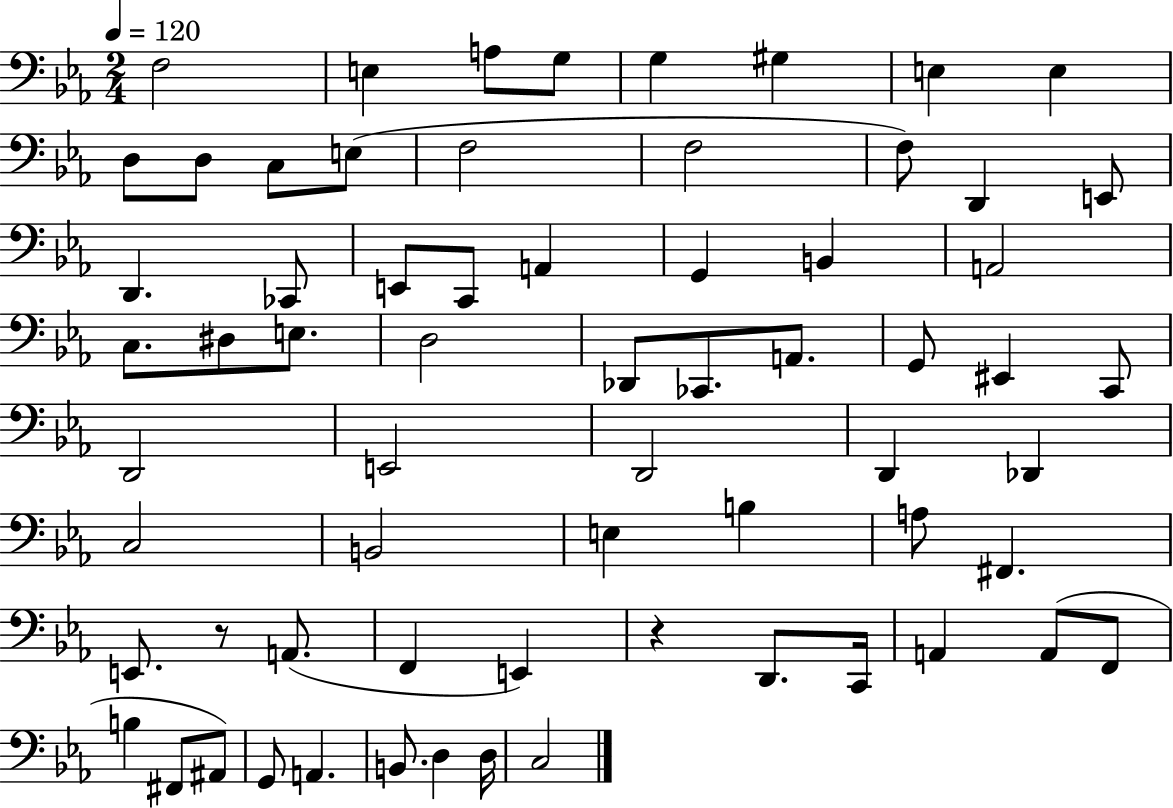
{
  \clef bass
  \numericTimeSignature
  \time 2/4
  \key ees \major
  \tempo 4 = 120
  f2 | e4 a8 g8 | g4 gis4 | e4 e4 | \break d8 d8 c8 e8( | f2 | f2 | f8) d,4 e,8 | \break d,4. ces,8 | e,8 c,8 a,4 | g,4 b,4 | a,2 | \break c8. dis8 e8. | d2 | des,8 ces,8. a,8. | g,8 eis,4 c,8 | \break d,2 | e,2 | d,2 | d,4 des,4 | \break c2 | b,2 | e4 b4 | a8 fis,4. | \break e,8. r8 a,8.( | f,4 e,4) | r4 d,8. c,16 | a,4 a,8( f,8 | \break b4 fis,8 ais,8) | g,8 a,4. | b,8. d4 d16 | c2 | \break \bar "|."
}